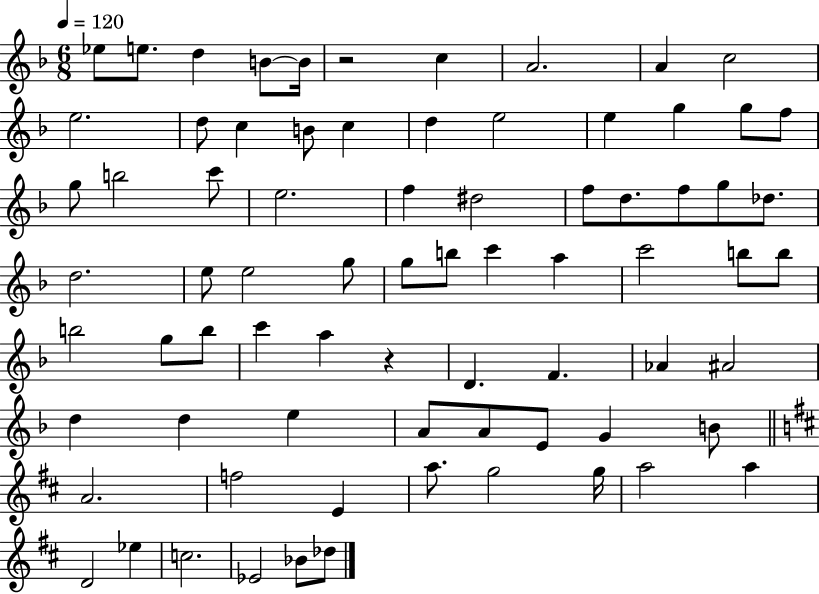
X:1
T:
M:6/8
L:1/8
Q:1/4=120
K:F
_e =e3/2 d2 =B- =B/2 | z4 c2 | A6 | A2 c4 |
e6 | d c2 =B c2 | d2 e4 | e2 g2 g f |
g =b4 c' | e6 | f2 ^d4 | f d3/2 f g _d3/2 |
d6 | e e4 g | g =b c'2 a2 | c'4 =b =b |
=b4 g =b | c'2 a2 z2 | D3 F3 | _A2 ^A4 |
d2 d2 e2 | A A E G2 =B ||
K:D
A6 | =f4 E2 | a3/2 g4 g/2 | a4 a2 |
D4 _e2 | =c6 | _E4 _B _d |]